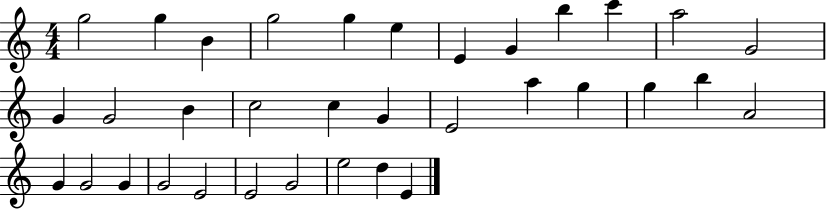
X:1
T:
M:4/4
L:1/8
K:C
g4 g2 B2 | g4 g2 e2 | E2 G2 b2 c'2 | a4 G4 |
G2 G4 B2 | c4 c2 G2 | E4 a2 g2 | g2 b2 A4 |
G2 G4 G2 | G4 E4 | E4 G4 | e4 d2 E2 |]